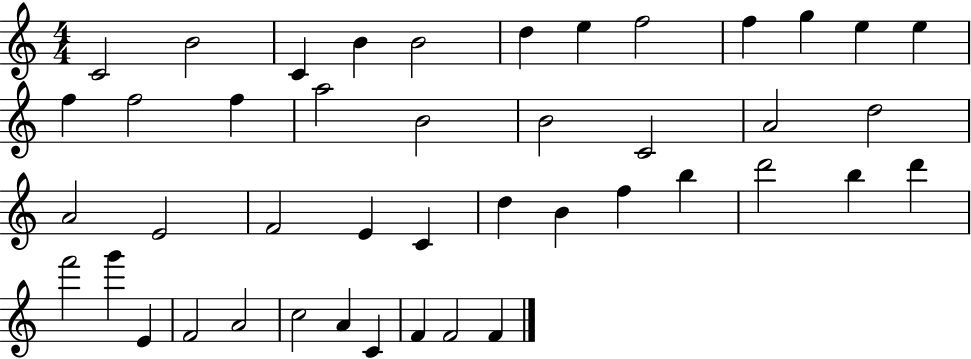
C4/h B4/h C4/q B4/q B4/h D5/q E5/q F5/h F5/q G5/q E5/q E5/q F5/q F5/h F5/q A5/h B4/h B4/h C4/h A4/h D5/h A4/h E4/h F4/h E4/q C4/q D5/q B4/q F5/q B5/q D6/h B5/q D6/q F6/h G6/q E4/q F4/h A4/h C5/h A4/q C4/q F4/q F4/h F4/q